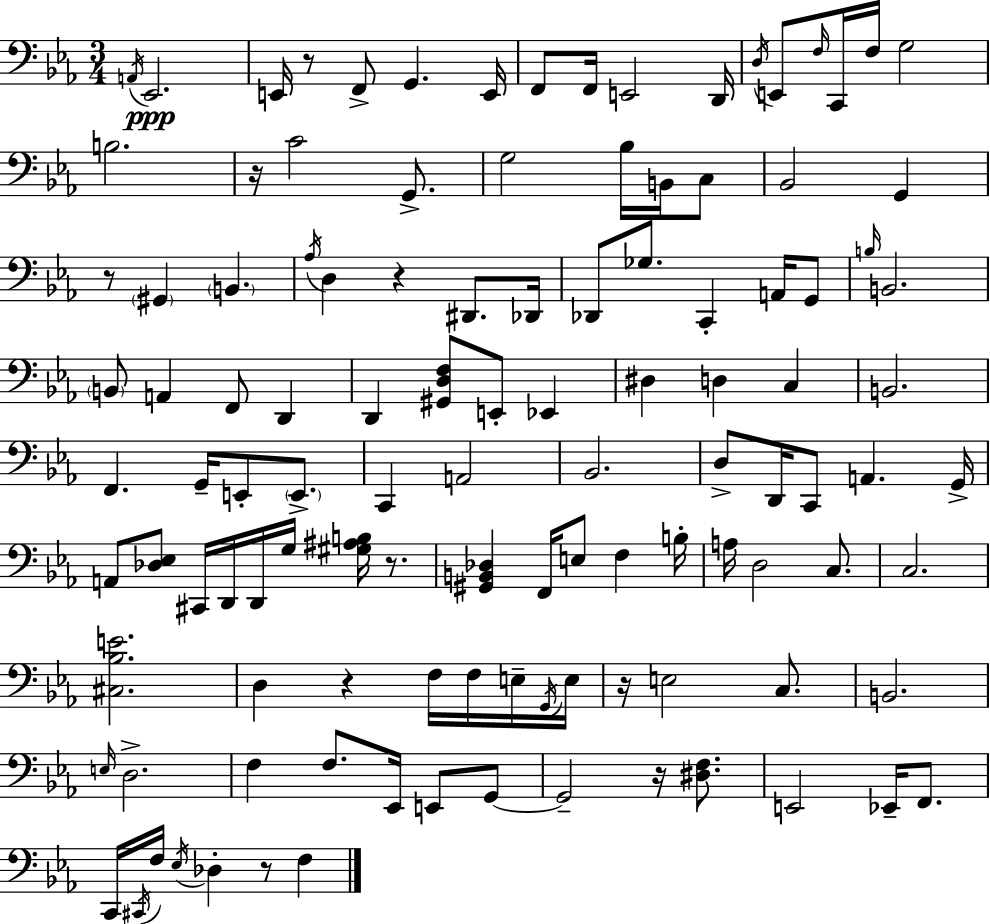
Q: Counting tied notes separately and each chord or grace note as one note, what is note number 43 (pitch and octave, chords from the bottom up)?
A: D2